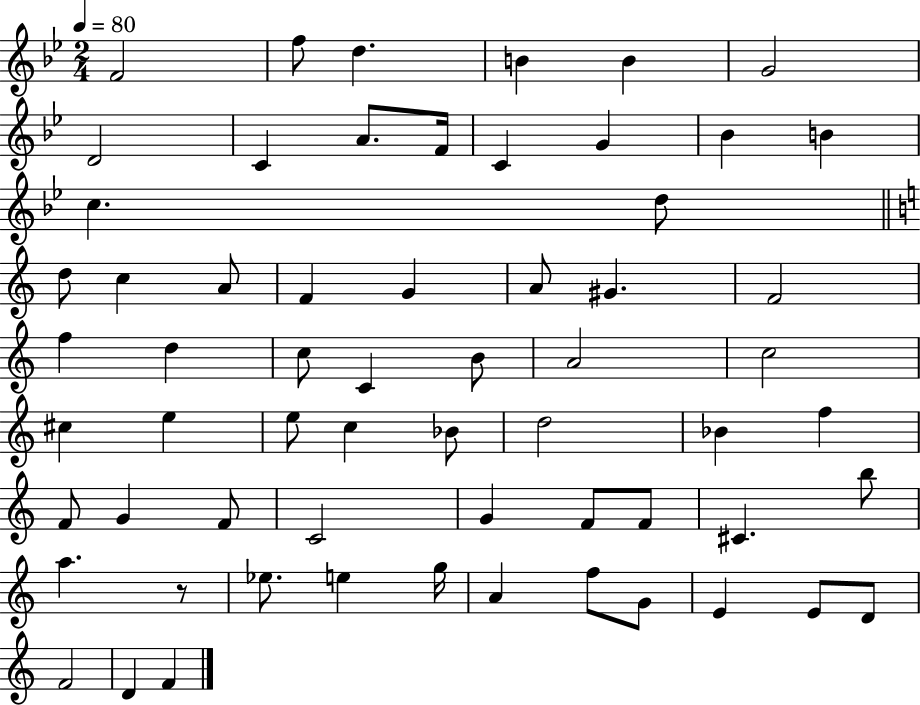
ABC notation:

X:1
T:
M:2/4
L:1/8
Q:1/4=80
K:Bb
F4 | f d3 | =B2 =B2 | G4 |
D4 | C2 A3/2 F/2 | C2 G2 | B2 =B2 |
c3 d ||
K:Am
d c2 A | F2 G2 | A ^G3 | F4 |
f2 d2 | c C2 B | A4 | c4 |
^c2 e2 | e c2 _B | d4 | _B2 f2 |
F G2 F | C4 | G2 F F | ^C3 b |
a3 z | _e3/2 =e2 g/2 | A2 f G | E2 E D |
F4 | D2 F2 |]